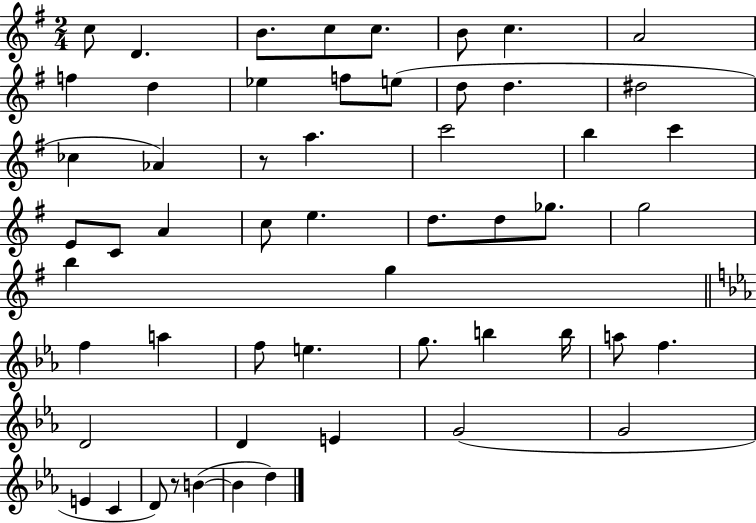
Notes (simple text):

C5/e D4/q. B4/e. C5/e C5/e. B4/e C5/q. A4/h F5/q D5/q Eb5/q F5/e E5/e D5/e D5/q. D#5/h Cb5/q Ab4/q R/e A5/q. C6/h B5/q C6/q E4/e C4/e A4/q C5/e E5/q. D5/e. D5/e Gb5/e. G5/h B5/q G5/q F5/q A5/q F5/e E5/q. G5/e. B5/q B5/s A5/e F5/q. D4/h D4/q E4/q G4/h G4/h E4/q C4/q D4/e R/e B4/q B4/q D5/q